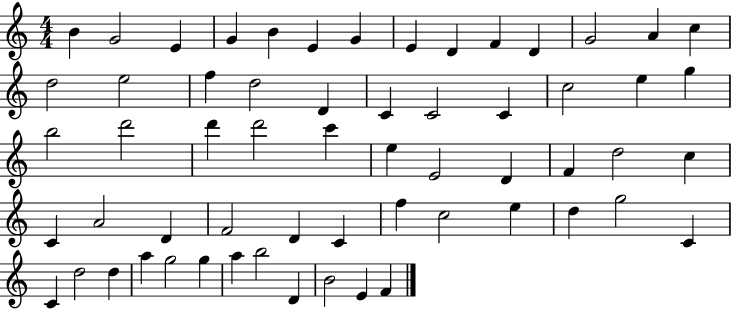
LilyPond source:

{
  \clef treble
  \numericTimeSignature
  \time 4/4
  \key c \major
  b'4 g'2 e'4 | g'4 b'4 e'4 g'4 | e'4 d'4 f'4 d'4 | g'2 a'4 c''4 | \break d''2 e''2 | f''4 d''2 d'4 | c'4 c'2 c'4 | c''2 e''4 g''4 | \break b''2 d'''2 | d'''4 d'''2 c'''4 | e''4 e'2 d'4 | f'4 d''2 c''4 | \break c'4 a'2 d'4 | f'2 d'4 c'4 | f''4 c''2 e''4 | d''4 g''2 c'4 | \break c'4 d''2 d''4 | a''4 g''2 g''4 | a''4 b''2 d'4 | b'2 e'4 f'4 | \break \bar "|."
}